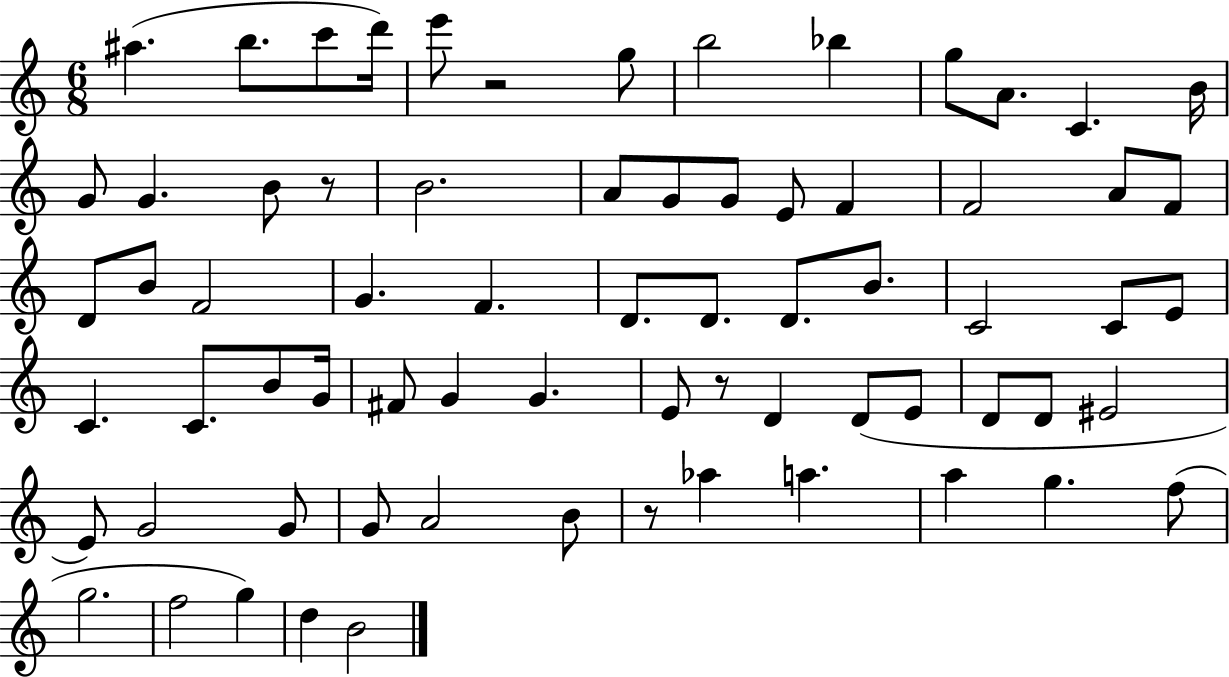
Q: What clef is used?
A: treble